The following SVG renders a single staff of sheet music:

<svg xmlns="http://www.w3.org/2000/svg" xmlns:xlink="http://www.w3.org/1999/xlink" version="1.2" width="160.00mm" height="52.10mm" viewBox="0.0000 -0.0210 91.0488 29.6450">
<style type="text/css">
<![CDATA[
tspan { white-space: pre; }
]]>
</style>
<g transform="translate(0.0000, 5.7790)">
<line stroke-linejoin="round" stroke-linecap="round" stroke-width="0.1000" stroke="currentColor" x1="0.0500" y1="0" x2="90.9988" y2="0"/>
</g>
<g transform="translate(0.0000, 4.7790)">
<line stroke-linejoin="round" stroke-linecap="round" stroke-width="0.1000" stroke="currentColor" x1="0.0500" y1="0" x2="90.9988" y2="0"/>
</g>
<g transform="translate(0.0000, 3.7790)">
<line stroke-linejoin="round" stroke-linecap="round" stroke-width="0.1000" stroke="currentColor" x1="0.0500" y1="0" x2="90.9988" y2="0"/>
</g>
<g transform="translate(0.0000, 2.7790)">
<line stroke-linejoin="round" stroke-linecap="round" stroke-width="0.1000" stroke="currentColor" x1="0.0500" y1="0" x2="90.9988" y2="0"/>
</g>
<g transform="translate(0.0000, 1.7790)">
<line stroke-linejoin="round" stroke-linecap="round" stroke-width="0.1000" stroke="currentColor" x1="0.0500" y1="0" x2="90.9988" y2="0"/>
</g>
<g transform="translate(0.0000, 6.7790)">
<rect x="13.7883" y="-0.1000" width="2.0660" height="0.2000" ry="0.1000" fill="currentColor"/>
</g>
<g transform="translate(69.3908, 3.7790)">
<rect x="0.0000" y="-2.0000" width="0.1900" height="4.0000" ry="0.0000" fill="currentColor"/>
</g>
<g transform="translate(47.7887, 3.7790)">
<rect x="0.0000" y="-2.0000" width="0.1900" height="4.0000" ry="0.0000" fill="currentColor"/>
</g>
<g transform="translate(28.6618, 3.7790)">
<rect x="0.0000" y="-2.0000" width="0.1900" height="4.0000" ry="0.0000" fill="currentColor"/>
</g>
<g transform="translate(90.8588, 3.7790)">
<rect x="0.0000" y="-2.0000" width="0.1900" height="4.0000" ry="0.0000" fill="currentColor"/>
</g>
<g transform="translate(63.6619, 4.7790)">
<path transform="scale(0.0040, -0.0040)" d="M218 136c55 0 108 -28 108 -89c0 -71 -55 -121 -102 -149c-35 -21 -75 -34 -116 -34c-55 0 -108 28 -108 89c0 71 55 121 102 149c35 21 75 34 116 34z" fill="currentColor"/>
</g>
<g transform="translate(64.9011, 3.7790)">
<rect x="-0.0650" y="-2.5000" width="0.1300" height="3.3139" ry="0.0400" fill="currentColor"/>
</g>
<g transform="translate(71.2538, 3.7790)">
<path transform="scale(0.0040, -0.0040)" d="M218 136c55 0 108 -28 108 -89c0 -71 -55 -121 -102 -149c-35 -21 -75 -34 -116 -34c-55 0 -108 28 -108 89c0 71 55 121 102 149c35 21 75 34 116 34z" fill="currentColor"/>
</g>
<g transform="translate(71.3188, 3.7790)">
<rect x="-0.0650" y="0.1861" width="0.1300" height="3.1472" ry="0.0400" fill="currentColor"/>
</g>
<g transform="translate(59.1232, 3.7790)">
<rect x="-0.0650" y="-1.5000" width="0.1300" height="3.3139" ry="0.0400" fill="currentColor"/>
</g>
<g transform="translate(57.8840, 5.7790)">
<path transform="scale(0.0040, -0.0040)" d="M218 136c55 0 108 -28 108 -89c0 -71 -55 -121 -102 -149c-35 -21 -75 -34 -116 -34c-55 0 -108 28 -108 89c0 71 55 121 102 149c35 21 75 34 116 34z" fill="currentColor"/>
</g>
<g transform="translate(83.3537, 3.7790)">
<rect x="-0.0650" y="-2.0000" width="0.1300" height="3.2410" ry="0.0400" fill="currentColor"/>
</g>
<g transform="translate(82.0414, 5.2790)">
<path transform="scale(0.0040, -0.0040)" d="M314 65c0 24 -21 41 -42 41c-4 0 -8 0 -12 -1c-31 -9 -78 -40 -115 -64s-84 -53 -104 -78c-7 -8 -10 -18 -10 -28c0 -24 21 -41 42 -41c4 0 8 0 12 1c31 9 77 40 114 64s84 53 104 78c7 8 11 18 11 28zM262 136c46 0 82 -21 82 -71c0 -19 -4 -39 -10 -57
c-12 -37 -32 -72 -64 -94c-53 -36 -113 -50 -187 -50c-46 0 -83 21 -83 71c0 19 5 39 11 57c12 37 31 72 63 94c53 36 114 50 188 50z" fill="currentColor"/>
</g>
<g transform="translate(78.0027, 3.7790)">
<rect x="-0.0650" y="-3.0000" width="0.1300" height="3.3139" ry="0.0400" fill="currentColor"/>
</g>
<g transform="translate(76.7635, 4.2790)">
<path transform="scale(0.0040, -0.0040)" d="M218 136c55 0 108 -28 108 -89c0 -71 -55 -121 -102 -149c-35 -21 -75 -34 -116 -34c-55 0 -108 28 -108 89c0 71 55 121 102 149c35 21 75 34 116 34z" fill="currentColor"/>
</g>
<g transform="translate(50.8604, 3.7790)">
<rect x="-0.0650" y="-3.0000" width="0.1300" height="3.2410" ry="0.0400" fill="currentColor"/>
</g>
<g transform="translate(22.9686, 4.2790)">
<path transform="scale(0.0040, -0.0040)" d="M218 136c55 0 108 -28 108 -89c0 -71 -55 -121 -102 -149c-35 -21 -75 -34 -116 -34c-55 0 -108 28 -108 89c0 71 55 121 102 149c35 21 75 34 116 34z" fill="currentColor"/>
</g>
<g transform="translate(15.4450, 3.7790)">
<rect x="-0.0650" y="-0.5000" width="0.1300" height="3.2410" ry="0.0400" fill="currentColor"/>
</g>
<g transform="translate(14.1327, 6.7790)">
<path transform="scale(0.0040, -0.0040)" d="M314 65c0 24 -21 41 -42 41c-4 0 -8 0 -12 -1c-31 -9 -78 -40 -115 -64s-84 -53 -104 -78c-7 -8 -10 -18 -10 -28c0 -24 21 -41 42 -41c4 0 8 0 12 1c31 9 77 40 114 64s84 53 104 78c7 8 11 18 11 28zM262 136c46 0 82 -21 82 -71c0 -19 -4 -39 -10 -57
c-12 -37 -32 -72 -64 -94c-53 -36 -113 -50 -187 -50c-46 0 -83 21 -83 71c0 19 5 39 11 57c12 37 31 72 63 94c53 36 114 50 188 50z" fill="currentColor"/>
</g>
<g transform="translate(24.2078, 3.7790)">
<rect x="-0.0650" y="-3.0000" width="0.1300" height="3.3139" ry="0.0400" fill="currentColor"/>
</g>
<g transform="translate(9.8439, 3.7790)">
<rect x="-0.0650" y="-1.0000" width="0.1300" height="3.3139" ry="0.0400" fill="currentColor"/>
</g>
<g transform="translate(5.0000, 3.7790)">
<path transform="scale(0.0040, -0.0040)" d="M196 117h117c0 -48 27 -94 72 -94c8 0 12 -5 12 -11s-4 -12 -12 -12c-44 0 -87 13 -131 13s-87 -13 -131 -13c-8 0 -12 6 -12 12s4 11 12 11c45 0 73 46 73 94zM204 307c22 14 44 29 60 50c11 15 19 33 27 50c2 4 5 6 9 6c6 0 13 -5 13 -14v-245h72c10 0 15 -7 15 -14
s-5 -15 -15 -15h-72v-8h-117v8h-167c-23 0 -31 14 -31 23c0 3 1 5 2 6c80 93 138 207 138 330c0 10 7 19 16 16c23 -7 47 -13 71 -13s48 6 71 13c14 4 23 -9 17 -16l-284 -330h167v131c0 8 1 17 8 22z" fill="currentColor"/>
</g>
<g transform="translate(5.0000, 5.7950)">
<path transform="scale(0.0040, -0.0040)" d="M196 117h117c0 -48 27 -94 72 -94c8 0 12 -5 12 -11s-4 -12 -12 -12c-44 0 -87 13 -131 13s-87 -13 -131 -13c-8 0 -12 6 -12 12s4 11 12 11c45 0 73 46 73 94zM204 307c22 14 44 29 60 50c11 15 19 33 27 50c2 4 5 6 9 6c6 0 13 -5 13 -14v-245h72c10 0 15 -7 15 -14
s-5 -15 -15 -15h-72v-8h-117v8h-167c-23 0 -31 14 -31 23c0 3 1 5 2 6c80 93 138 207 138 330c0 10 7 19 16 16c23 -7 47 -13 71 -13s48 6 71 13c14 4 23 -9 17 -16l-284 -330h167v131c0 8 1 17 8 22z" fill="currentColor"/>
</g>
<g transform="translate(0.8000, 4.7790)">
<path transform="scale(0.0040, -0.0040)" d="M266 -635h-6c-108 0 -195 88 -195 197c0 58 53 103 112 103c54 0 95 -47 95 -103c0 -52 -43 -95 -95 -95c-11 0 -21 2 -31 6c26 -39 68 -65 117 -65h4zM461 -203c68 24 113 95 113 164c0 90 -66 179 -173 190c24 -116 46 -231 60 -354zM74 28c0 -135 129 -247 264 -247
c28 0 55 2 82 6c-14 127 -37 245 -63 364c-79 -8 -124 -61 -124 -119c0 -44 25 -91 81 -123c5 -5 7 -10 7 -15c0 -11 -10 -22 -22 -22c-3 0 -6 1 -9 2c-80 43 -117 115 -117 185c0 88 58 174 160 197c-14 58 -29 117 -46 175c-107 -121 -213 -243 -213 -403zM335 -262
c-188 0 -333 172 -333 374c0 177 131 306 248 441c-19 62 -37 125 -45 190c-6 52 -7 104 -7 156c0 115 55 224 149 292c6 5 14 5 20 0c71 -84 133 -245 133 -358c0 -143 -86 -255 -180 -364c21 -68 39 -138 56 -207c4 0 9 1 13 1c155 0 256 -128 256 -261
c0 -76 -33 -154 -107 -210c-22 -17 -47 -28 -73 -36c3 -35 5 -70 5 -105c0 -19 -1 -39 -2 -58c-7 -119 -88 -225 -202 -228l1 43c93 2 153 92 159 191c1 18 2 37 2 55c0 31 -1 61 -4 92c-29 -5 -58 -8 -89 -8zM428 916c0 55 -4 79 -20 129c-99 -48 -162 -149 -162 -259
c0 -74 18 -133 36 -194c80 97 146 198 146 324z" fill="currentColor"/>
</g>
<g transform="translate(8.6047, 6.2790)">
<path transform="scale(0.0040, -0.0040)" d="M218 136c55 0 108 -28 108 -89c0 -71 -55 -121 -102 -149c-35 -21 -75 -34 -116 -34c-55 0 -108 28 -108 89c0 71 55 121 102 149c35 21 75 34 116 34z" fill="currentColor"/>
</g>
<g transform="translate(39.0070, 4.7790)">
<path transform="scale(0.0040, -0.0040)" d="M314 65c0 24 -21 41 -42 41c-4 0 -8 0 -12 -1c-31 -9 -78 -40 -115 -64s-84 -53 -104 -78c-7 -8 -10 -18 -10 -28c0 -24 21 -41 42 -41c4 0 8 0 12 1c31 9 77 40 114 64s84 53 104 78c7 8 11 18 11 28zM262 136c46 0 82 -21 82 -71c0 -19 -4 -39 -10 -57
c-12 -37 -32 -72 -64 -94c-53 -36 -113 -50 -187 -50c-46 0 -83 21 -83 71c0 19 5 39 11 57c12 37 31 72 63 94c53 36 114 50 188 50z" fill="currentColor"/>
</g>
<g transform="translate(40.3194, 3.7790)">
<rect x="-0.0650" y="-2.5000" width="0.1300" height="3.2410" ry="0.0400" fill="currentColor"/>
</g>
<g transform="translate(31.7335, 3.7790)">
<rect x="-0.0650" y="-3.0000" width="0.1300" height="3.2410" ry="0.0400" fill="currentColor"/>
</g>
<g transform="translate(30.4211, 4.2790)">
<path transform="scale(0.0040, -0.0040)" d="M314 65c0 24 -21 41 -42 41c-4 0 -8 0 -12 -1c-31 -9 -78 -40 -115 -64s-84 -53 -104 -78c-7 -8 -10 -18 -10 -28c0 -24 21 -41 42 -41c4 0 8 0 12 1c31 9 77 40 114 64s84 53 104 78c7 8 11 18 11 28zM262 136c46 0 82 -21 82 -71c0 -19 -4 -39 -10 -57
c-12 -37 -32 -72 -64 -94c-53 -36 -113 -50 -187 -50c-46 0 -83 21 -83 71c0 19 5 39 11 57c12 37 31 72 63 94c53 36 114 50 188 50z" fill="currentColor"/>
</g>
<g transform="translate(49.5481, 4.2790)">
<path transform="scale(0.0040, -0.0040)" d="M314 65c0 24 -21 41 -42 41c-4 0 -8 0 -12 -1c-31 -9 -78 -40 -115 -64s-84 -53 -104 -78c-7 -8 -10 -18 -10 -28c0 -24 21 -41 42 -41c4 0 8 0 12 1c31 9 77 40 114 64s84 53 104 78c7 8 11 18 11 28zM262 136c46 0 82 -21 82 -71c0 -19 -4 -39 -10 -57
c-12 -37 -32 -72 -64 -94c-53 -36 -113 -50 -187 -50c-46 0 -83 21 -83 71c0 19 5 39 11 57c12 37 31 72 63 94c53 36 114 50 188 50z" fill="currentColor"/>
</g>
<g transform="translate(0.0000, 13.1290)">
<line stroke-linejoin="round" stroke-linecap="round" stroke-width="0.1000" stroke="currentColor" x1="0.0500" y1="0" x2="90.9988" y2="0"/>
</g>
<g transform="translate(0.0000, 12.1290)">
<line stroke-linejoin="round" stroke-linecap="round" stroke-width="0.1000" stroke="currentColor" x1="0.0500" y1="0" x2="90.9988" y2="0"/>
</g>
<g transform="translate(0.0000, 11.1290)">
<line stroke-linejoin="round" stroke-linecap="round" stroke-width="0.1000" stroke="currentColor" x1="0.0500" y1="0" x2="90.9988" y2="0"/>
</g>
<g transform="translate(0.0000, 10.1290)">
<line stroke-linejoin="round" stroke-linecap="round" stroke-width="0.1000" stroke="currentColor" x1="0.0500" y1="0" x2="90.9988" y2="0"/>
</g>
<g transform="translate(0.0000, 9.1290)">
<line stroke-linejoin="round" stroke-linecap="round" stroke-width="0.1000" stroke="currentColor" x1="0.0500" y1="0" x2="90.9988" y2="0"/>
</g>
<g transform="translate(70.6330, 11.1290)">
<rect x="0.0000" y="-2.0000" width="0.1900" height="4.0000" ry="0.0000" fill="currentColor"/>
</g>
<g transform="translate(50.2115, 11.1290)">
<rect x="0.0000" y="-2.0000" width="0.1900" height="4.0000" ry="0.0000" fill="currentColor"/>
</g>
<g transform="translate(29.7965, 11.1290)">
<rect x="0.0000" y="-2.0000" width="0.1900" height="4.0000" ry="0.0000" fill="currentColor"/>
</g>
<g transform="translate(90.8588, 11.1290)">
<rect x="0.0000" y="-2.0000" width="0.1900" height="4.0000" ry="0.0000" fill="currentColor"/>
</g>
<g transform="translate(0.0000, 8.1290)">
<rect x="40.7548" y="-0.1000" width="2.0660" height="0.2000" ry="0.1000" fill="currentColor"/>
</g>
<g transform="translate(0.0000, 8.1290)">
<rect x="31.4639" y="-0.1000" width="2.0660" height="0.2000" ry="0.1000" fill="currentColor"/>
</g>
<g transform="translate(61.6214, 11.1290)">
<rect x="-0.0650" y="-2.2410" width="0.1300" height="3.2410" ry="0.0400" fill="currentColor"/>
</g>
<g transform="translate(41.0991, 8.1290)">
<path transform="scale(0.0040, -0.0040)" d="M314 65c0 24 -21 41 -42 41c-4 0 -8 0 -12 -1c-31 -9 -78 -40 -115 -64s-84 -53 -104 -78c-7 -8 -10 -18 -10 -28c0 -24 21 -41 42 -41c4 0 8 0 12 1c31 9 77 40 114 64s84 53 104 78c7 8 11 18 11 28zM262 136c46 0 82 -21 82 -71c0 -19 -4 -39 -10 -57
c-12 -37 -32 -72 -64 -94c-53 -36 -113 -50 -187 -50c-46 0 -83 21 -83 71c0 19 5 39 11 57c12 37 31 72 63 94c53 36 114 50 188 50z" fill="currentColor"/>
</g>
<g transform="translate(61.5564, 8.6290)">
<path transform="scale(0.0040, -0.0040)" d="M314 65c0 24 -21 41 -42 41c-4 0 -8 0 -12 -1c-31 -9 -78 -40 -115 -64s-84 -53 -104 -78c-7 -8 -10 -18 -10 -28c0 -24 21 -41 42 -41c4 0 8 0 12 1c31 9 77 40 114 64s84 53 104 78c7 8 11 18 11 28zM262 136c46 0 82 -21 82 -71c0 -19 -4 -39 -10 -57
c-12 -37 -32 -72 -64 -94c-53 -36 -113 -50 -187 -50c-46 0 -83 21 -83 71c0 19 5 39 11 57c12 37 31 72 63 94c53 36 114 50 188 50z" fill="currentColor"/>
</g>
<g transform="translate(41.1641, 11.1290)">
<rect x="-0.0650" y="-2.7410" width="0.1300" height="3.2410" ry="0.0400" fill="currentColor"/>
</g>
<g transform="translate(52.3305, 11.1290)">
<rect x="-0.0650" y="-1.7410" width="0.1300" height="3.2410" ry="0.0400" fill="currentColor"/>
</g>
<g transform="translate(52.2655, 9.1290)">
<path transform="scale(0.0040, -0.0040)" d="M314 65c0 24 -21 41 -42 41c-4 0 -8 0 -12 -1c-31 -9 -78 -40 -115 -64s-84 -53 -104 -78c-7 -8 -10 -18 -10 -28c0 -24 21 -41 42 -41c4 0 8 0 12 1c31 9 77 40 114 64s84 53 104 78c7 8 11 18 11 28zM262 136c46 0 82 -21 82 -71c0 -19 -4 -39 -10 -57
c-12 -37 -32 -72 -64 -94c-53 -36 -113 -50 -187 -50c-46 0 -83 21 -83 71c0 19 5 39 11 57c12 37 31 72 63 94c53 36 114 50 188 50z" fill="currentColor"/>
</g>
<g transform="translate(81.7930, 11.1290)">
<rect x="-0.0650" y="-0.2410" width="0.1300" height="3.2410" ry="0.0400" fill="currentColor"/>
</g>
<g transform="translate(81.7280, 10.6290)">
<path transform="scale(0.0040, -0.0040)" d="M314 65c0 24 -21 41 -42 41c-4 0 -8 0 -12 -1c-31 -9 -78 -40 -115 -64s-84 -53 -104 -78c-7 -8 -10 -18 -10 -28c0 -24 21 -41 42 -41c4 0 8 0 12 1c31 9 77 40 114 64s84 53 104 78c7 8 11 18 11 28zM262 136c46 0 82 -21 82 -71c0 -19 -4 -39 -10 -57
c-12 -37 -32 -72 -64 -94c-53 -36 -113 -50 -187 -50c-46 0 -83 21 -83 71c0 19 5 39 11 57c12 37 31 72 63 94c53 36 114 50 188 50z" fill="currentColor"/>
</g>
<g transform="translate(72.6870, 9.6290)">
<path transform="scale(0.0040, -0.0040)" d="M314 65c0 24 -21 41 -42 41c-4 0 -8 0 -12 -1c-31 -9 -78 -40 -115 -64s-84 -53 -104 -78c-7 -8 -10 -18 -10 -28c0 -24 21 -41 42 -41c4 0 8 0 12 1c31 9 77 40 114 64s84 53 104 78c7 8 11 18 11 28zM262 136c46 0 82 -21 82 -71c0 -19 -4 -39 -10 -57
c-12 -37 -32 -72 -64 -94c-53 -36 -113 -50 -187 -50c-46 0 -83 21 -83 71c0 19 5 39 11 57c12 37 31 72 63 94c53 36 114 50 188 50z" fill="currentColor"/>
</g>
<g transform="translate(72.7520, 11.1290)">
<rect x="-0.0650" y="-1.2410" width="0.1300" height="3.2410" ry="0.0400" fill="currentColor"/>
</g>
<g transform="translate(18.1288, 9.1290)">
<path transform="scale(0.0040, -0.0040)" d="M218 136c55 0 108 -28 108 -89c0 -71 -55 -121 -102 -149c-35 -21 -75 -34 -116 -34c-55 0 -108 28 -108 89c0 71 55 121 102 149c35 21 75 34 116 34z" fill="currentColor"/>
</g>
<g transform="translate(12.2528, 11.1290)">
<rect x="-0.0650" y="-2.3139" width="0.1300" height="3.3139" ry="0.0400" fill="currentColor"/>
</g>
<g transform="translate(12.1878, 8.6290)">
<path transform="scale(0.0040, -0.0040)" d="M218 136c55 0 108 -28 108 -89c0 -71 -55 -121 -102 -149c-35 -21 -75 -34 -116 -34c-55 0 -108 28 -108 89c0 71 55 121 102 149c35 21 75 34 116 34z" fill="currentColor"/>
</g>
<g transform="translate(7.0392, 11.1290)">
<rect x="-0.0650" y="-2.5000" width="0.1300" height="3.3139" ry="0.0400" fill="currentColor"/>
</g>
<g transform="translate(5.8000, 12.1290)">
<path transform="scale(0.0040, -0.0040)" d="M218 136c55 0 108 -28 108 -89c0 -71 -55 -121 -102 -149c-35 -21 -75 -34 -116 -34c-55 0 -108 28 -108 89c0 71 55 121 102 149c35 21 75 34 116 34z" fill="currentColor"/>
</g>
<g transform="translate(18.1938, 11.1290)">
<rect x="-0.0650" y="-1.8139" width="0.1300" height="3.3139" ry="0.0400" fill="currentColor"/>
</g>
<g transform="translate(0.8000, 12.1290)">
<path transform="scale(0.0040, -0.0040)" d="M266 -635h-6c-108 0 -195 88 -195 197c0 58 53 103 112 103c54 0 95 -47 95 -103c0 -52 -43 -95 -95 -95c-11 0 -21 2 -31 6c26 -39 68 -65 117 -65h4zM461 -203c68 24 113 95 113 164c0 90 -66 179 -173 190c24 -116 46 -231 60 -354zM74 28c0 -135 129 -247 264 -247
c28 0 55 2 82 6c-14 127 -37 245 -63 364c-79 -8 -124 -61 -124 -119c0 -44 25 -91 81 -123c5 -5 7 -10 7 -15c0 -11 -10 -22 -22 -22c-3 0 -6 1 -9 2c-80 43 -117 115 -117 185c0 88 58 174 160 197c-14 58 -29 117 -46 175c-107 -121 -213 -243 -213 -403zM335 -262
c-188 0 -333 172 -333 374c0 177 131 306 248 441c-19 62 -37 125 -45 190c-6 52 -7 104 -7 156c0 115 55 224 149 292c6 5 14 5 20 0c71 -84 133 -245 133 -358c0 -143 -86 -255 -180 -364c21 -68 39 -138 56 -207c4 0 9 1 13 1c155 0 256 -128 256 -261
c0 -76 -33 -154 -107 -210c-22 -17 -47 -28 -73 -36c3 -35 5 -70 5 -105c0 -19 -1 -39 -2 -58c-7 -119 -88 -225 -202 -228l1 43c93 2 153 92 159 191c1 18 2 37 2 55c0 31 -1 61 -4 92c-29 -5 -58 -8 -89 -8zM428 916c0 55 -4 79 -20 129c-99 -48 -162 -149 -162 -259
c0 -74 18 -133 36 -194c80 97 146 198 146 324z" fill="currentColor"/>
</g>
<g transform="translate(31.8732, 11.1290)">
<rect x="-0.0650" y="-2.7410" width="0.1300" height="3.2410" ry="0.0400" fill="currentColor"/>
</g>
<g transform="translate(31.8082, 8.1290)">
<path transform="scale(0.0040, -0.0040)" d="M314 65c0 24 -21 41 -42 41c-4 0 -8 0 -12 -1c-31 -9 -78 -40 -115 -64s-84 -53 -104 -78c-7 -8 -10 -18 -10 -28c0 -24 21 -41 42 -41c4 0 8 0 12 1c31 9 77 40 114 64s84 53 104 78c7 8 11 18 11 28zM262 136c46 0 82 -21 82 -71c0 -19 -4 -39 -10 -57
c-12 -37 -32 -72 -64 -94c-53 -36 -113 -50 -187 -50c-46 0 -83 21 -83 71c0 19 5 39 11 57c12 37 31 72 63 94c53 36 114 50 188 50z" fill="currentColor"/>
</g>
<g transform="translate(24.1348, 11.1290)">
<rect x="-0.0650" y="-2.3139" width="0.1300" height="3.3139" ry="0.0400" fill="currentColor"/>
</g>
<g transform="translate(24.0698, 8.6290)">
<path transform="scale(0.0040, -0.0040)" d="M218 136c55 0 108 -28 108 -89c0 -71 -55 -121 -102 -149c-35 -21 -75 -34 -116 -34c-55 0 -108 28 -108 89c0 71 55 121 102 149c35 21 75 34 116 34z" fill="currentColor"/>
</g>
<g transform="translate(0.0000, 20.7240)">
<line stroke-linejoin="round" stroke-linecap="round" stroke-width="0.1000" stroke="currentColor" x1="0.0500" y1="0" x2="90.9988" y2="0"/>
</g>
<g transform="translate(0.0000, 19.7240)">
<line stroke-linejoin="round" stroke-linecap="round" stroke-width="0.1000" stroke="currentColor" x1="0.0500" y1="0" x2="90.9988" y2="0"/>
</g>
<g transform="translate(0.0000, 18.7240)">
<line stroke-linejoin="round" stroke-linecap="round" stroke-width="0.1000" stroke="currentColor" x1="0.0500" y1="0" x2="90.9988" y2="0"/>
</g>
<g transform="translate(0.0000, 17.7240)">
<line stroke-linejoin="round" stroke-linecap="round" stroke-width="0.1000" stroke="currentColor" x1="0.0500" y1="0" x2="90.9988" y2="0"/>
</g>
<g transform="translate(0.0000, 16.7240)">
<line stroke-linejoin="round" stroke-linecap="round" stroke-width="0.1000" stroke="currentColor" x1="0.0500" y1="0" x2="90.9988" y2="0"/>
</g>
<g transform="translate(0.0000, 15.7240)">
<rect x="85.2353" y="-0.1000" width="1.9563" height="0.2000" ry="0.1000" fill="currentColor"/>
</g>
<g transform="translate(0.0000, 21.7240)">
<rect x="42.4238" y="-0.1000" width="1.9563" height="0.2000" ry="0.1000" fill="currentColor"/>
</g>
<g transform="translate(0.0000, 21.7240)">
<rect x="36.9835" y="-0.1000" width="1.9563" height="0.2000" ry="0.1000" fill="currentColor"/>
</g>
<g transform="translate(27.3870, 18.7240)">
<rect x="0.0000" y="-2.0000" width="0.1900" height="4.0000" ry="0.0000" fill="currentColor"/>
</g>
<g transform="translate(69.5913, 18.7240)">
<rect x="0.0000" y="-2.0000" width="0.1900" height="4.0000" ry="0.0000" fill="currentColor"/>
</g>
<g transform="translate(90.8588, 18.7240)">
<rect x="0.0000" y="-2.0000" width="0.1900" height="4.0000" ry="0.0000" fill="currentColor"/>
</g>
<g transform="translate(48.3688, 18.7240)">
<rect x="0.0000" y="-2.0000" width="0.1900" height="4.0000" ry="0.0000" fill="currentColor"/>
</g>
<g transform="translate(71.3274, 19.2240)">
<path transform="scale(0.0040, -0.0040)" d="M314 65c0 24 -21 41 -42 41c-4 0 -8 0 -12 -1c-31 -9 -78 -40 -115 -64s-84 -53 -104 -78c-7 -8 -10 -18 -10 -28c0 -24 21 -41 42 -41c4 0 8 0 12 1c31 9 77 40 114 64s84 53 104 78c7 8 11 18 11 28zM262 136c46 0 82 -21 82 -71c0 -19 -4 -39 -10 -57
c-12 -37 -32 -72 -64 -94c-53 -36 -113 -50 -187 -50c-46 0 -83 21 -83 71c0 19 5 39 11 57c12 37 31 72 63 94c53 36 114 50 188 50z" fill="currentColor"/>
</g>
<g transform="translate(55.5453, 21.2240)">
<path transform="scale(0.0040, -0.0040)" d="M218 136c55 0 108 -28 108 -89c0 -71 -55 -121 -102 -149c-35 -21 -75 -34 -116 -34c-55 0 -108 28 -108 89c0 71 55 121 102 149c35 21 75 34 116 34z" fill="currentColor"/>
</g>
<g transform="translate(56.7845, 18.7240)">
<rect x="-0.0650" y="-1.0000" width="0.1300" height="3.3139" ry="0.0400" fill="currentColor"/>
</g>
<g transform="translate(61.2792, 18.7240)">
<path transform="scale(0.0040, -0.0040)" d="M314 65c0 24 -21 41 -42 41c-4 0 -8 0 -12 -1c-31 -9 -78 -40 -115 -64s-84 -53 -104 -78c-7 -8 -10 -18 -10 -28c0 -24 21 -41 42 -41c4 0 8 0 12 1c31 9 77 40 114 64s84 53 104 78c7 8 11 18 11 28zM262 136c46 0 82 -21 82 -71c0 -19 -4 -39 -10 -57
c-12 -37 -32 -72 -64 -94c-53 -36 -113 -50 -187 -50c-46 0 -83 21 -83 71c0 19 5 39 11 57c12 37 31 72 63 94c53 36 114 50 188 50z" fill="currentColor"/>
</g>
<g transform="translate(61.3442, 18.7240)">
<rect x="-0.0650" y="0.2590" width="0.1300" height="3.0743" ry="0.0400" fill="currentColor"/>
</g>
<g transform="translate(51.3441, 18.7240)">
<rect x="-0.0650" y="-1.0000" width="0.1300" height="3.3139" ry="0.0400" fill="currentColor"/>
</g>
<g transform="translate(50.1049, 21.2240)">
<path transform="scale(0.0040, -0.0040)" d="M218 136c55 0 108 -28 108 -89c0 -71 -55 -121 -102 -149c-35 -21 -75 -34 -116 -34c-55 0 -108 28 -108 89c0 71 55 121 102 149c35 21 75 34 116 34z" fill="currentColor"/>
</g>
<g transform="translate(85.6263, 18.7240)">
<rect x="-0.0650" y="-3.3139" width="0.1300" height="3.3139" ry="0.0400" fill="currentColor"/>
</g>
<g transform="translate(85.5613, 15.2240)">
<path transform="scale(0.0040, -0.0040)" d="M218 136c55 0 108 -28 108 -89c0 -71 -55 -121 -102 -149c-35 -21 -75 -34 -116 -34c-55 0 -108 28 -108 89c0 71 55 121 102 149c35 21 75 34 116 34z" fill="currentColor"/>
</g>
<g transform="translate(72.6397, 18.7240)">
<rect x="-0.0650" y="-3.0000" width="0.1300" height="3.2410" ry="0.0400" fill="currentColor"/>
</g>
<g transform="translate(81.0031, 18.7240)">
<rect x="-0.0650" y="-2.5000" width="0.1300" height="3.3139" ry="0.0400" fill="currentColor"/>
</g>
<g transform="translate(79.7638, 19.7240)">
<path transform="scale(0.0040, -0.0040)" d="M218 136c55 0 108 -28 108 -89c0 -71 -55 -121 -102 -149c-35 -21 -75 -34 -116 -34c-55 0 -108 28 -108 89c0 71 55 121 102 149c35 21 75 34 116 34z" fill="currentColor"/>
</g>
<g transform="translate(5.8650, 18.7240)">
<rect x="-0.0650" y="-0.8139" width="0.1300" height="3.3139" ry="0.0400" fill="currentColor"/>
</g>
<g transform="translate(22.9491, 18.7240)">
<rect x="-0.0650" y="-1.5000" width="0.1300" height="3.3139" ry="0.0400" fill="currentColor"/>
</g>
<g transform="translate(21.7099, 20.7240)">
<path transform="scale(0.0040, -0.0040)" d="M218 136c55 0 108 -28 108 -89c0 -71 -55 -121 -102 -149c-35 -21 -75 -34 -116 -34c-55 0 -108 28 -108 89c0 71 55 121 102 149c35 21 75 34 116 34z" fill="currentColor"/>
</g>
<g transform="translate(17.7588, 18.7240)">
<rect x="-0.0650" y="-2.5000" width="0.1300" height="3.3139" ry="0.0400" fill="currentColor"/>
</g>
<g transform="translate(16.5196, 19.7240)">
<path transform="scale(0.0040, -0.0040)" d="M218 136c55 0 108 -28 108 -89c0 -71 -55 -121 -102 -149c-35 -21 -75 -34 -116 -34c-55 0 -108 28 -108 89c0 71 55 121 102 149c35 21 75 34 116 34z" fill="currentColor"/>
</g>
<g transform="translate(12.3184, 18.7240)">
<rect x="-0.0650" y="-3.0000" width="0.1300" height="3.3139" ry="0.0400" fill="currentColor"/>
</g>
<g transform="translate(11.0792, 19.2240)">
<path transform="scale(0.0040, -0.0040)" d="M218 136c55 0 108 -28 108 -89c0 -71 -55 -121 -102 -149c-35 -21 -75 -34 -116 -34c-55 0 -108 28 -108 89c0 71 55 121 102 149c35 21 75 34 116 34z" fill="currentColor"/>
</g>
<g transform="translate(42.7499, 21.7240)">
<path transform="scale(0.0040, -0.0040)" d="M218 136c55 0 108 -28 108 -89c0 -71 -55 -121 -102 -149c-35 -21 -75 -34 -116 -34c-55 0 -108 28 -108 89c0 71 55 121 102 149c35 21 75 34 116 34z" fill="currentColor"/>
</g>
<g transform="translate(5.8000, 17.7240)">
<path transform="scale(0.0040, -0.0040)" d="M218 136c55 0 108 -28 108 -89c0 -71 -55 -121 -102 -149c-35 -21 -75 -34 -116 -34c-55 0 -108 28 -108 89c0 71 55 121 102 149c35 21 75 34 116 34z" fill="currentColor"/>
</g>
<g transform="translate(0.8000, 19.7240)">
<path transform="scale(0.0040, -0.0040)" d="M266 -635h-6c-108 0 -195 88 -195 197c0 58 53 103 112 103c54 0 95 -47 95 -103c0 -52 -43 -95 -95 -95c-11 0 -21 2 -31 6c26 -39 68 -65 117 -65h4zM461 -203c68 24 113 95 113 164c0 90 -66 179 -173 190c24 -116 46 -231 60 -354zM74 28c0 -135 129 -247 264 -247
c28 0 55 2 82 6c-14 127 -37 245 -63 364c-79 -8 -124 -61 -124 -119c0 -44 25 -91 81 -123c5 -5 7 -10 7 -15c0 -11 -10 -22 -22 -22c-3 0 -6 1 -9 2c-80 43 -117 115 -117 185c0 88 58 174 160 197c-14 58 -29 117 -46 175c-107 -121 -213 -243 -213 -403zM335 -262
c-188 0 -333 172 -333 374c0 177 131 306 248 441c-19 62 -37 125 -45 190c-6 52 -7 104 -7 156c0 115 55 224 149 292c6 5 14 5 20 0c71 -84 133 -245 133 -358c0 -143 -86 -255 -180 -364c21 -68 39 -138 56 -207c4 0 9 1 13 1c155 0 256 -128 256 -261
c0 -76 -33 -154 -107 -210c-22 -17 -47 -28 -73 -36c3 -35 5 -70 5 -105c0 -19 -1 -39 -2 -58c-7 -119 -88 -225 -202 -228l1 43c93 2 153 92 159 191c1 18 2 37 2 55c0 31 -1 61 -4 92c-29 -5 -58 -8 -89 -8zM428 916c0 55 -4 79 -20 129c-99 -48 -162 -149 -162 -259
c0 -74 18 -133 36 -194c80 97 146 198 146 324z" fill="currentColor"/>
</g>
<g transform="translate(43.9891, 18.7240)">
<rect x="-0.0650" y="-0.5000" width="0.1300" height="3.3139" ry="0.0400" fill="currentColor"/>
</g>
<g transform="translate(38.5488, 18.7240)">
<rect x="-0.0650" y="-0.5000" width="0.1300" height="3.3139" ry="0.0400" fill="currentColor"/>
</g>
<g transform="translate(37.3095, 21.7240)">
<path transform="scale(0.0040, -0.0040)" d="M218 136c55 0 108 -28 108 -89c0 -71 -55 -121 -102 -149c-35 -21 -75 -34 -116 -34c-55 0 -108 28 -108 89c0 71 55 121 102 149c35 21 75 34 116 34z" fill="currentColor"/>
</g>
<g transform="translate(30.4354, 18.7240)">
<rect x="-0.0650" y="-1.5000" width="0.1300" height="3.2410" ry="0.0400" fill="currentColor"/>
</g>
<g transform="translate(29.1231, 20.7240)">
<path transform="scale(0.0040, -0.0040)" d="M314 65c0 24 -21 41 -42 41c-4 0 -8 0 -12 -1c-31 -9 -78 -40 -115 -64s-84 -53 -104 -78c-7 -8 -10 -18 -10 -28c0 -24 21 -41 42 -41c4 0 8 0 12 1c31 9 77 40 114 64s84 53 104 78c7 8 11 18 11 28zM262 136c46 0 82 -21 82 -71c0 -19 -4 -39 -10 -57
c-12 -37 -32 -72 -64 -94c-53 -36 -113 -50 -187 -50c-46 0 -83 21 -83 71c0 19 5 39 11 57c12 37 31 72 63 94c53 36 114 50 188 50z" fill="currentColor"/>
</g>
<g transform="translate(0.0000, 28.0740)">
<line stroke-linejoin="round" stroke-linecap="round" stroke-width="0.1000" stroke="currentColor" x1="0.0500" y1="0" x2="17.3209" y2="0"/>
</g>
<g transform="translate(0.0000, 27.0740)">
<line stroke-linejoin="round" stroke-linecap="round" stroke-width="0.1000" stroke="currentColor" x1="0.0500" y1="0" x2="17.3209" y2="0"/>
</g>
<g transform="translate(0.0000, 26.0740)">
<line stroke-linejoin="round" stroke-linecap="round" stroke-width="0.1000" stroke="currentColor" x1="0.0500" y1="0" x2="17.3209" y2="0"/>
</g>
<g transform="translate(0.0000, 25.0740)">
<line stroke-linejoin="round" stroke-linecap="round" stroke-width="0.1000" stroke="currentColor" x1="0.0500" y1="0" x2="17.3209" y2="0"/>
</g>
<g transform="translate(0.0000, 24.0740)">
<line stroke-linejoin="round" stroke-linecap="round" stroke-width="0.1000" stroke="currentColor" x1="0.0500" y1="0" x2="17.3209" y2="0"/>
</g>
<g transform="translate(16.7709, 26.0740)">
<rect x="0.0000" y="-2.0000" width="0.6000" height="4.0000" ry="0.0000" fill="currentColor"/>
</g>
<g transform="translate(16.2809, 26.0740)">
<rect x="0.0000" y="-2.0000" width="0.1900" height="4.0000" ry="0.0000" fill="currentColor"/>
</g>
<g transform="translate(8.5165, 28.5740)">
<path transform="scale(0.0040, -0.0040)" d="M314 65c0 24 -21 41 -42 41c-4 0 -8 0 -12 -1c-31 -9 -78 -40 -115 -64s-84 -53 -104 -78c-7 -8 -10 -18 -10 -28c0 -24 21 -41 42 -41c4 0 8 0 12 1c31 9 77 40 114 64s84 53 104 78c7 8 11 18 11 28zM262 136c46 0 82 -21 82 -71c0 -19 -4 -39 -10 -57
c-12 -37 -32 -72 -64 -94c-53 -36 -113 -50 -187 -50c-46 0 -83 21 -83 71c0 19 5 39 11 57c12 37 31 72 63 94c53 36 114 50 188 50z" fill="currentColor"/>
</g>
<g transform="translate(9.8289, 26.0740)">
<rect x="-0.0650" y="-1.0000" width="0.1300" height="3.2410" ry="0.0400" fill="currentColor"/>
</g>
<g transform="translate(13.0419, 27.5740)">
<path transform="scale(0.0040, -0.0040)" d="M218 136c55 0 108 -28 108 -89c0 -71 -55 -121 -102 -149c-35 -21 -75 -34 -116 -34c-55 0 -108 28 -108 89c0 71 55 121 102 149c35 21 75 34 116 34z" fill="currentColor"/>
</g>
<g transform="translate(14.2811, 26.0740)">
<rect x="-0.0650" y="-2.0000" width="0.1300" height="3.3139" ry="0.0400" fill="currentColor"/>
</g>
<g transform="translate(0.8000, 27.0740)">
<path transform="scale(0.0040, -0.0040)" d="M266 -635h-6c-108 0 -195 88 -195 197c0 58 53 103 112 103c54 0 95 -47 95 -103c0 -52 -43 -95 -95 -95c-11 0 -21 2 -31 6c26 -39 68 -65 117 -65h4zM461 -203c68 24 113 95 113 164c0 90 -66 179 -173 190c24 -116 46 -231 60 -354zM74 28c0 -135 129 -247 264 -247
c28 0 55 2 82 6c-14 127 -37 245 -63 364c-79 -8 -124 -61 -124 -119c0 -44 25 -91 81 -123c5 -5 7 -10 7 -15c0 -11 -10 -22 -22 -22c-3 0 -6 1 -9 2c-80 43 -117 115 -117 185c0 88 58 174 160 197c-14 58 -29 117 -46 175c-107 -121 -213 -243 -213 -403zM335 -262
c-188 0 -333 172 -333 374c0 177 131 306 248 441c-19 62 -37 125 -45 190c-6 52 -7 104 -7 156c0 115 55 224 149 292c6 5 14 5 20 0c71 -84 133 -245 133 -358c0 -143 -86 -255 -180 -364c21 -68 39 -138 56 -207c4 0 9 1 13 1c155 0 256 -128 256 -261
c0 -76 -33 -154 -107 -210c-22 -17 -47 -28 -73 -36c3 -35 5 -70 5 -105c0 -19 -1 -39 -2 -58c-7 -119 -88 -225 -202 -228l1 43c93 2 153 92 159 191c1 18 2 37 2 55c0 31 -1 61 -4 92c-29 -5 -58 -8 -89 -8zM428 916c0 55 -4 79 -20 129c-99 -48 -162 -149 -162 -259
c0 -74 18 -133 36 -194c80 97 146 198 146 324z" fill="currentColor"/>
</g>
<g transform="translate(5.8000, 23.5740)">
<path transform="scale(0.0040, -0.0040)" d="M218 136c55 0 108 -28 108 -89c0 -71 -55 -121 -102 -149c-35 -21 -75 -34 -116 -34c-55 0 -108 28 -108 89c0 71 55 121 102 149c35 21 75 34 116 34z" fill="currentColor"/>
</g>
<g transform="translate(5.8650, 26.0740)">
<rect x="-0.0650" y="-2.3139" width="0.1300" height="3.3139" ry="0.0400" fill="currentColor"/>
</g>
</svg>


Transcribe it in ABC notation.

X:1
T:
M:4/4
L:1/8
K:C
D2 C4 A2 | A4 G4 | A4 E2 G2 | B2 A2 F4 |
G2 g2 f2 g2 | a4 a4 | f4 g4 | e4 c4 |
d2 A2 G2 E2 | E4 C2 C2 | D2 D2 B4 | A4 G2 b2 |
g2 D4 F2 |]